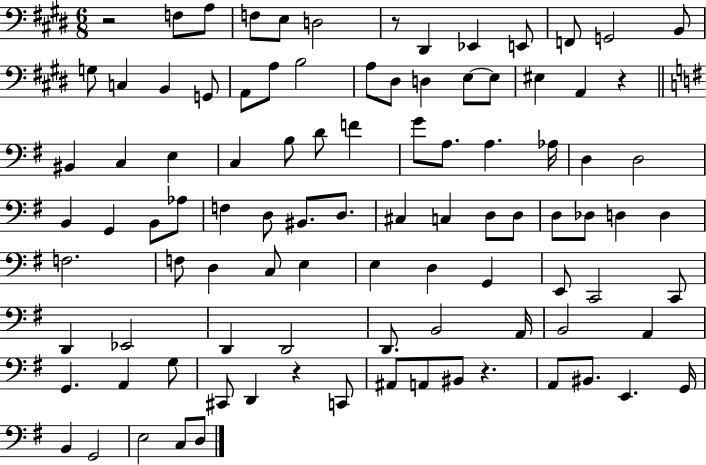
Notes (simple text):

R/h F3/e A3/e F3/e E3/e D3/h R/e D#2/q Eb2/q E2/e F2/e G2/h B2/e G3/e C3/q B2/q G2/e A2/e A3/e B3/h A3/e D#3/e D3/q E3/e E3/e E#3/q A2/q R/q B#2/q C3/q E3/q C3/q B3/e D4/e F4/q G4/e A3/e. A3/q. Ab3/s D3/q D3/h B2/q G2/q B2/e Ab3/e F3/q D3/e B#2/e. D3/e. C#3/q C3/q D3/e D3/e D3/e Db3/e D3/q D3/q F3/h. F3/e D3/q C3/e E3/q E3/q D3/q G2/q E2/e C2/h C2/e D2/q Eb2/h D2/q D2/h D2/e. B2/h A2/s B2/h A2/q G2/q. A2/q G3/e C#2/e D2/q R/q C2/e A#2/e A2/e B#2/e R/q. A2/e B#2/e. E2/q. G2/s B2/q G2/h E3/h C3/e D3/e